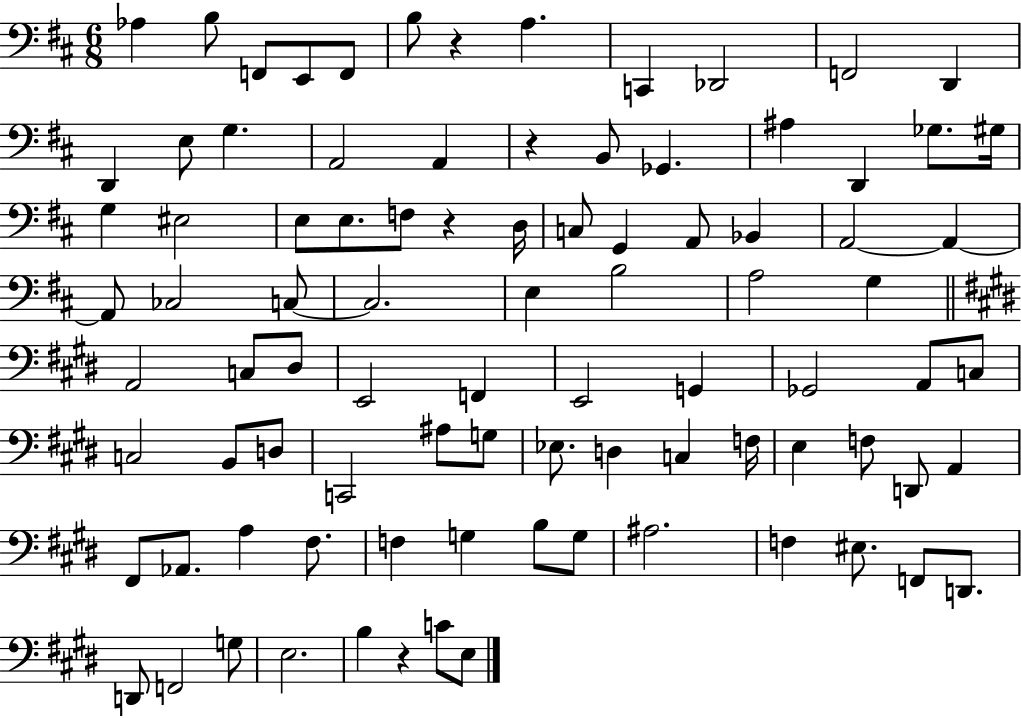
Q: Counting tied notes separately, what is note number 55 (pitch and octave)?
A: D3